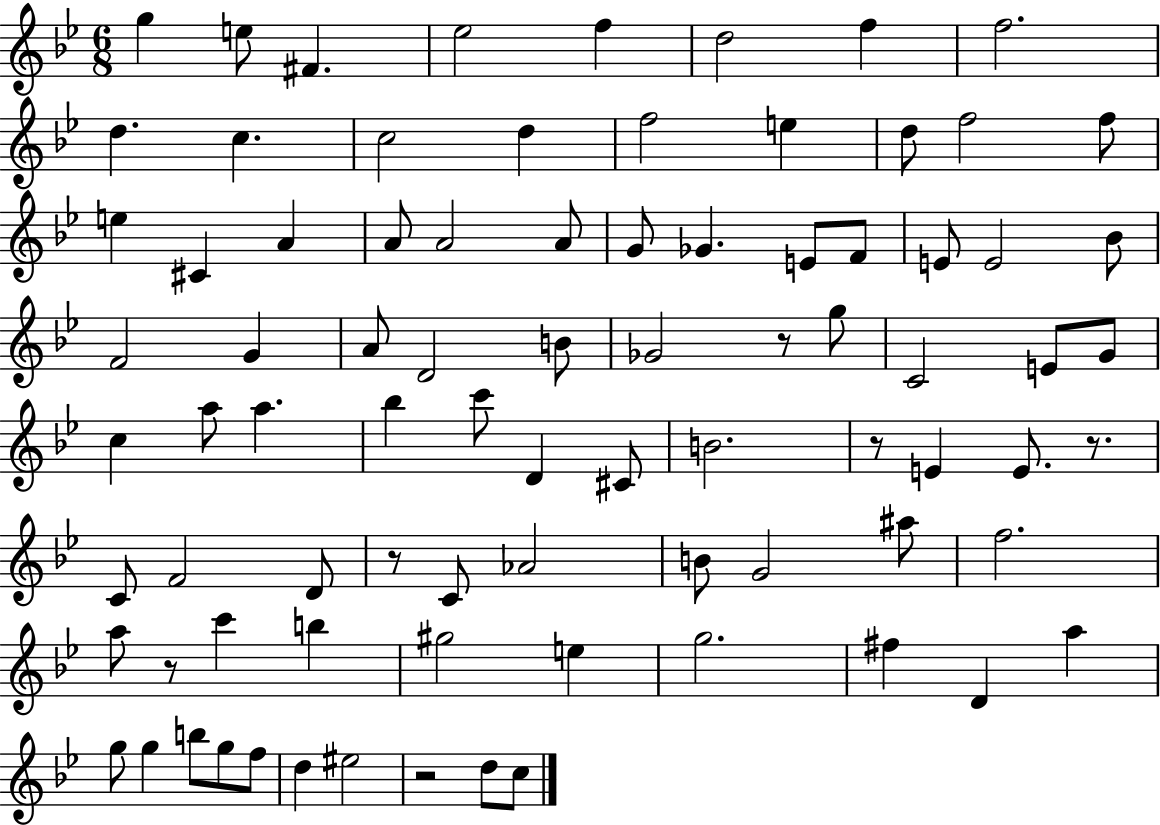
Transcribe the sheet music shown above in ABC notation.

X:1
T:
M:6/8
L:1/8
K:Bb
g2 =e ^F3 | e4 f2 | d4 f2 | f6 |
d3 c3 | c4 d2 | f4 =e2 | d f4 f |
=e2 ^C2 A2 | A A4 A | G _G3 =E F | =E =E4 B |
F4 G2 | A D4 =B | _G4 z =g | C4 =E G |
c2 a a3 | b2 c' D2 ^C | =B6 | z =E2 =E3/2 z3/2 |
C F4 D | z C _A4 | =B G4 ^a | f6 |
a z c'2 =b2 | ^g4 =e2 | g6 | ^f2 D2 a2 |
g g2 =b g f | d2 ^e4 | z4 d c |]